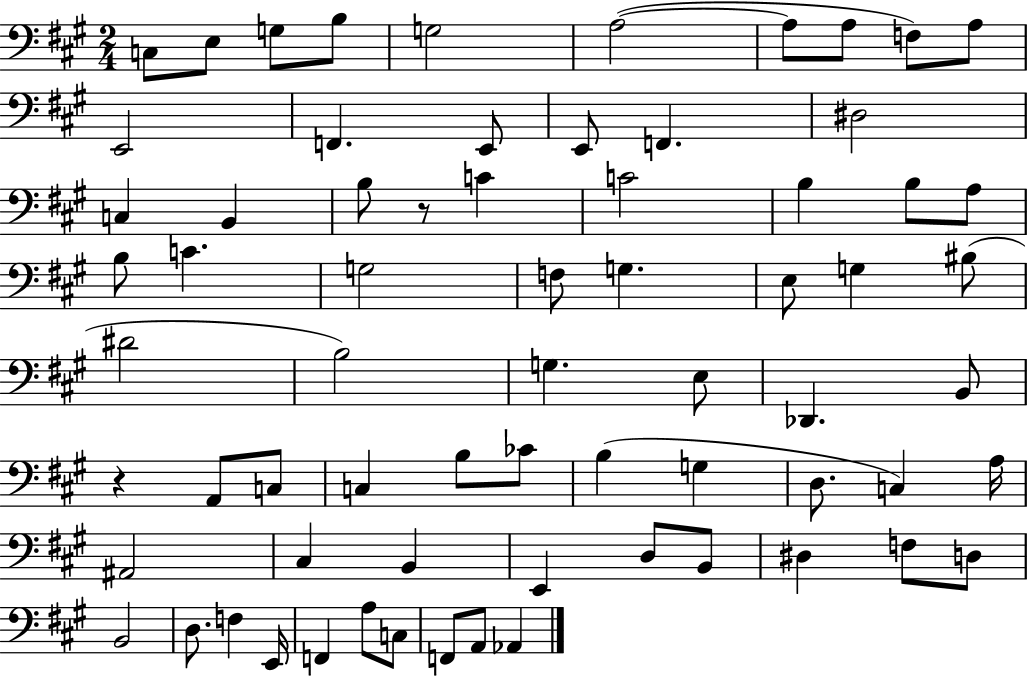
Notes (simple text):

C3/e E3/e G3/e B3/e G3/h A3/h A3/e A3/e F3/e A3/e E2/h F2/q. E2/e E2/e F2/q. D#3/h C3/q B2/q B3/e R/e C4/q C4/h B3/q B3/e A3/e B3/e C4/q. G3/h F3/e G3/q. E3/e G3/q B#3/e D#4/h B3/h G3/q. E3/e Db2/q. B2/e R/q A2/e C3/e C3/q B3/e Cb4/e B3/q G3/q D3/e. C3/q A3/s A#2/h C#3/q B2/q E2/q D3/e B2/e D#3/q F3/e D3/e B2/h D3/e. F3/q E2/s F2/q A3/e C3/e F2/e A2/e Ab2/q